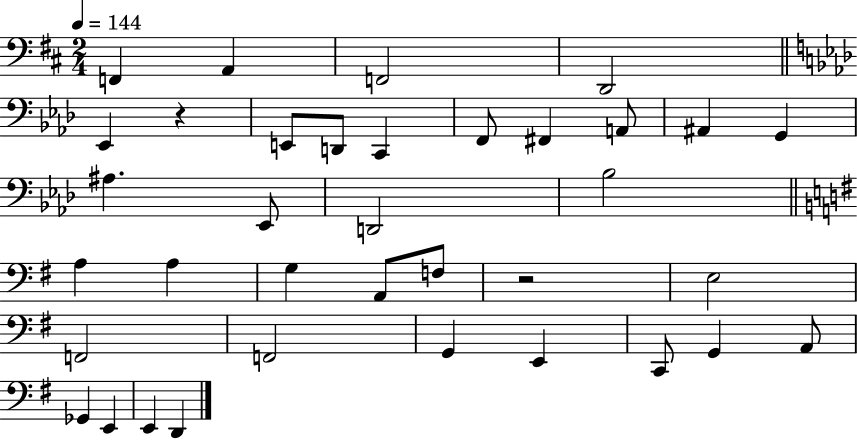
{
  \clef bass
  \numericTimeSignature
  \time 2/4
  \key d \major
  \tempo 4 = 144
  f,4 a,4 | f,2 | d,2 | \bar "||" \break \key aes \major ees,4 r4 | e,8 d,8 c,4 | f,8 fis,4 a,8 | ais,4 g,4 | \break ais4. ees,8 | d,2 | bes2 | \bar "||" \break \key e \minor a4 a4 | g4 a,8 f8 | r2 | e2 | \break f,2 | f,2 | g,4 e,4 | c,8 g,4 a,8 | \break ges,4 e,4 | e,4 d,4 | \bar "|."
}